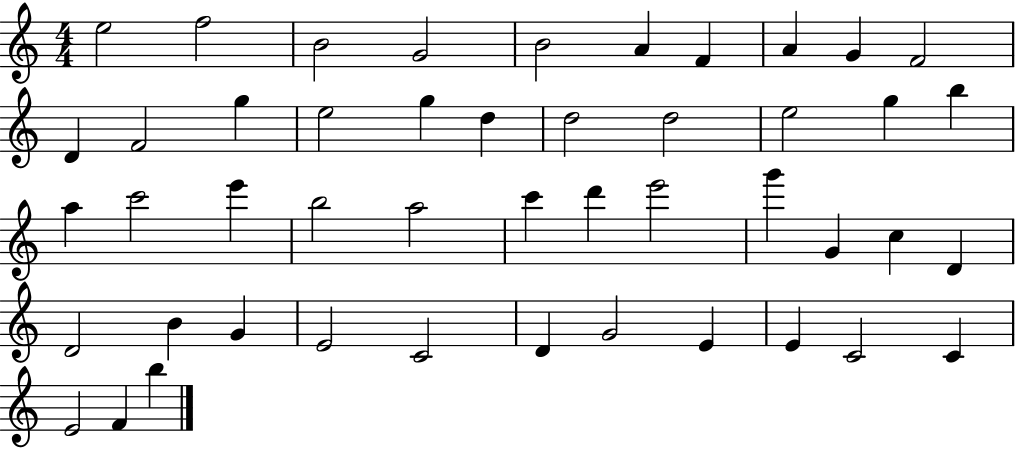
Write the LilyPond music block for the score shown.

{
  \clef treble
  \numericTimeSignature
  \time 4/4
  \key c \major
  e''2 f''2 | b'2 g'2 | b'2 a'4 f'4 | a'4 g'4 f'2 | \break d'4 f'2 g''4 | e''2 g''4 d''4 | d''2 d''2 | e''2 g''4 b''4 | \break a''4 c'''2 e'''4 | b''2 a''2 | c'''4 d'''4 e'''2 | g'''4 g'4 c''4 d'4 | \break d'2 b'4 g'4 | e'2 c'2 | d'4 g'2 e'4 | e'4 c'2 c'4 | \break e'2 f'4 b''4 | \bar "|."
}